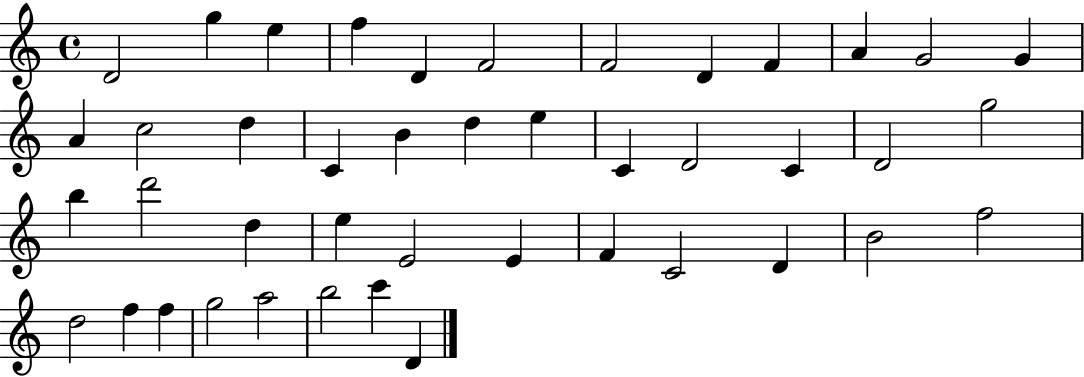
{
  \clef treble
  \time 4/4
  \defaultTimeSignature
  \key c \major
  d'2 g''4 e''4 | f''4 d'4 f'2 | f'2 d'4 f'4 | a'4 g'2 g'4 | \break a'4 c''2 d''4 | c'4 b'4 d''4 e''4 | c'4 d'2 c'4 | d'2 g''2 | \break b''4 d'''2 d''4 | e''4 e'2 e'4 | f'4 c'2 d'4 | b'2 f''2 | \break d''2 f''4 f''4 | g''2 a''2 | b''2 c'''4 d'4 | \bar "|."
}